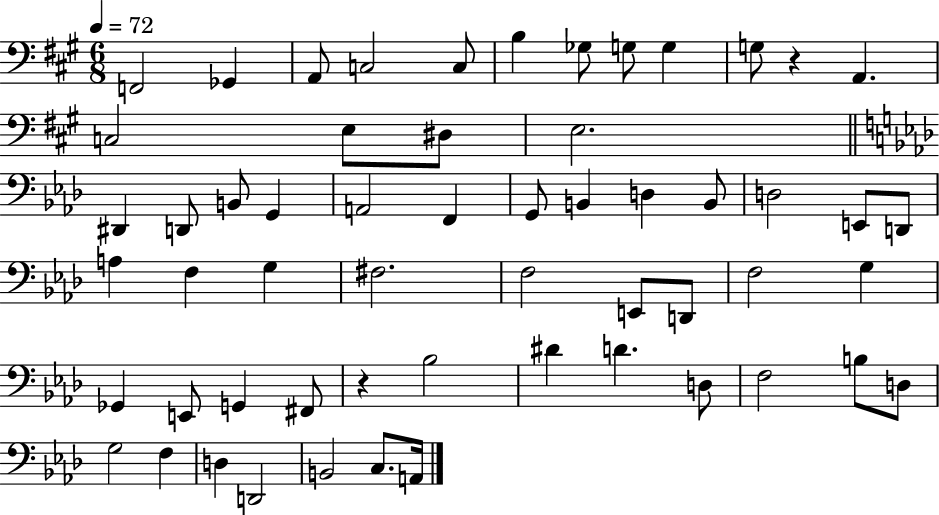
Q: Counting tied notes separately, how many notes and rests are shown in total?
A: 57